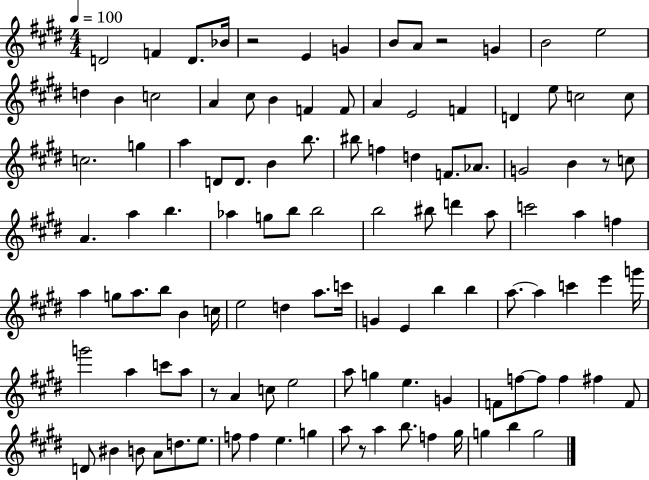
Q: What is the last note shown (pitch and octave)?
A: G5